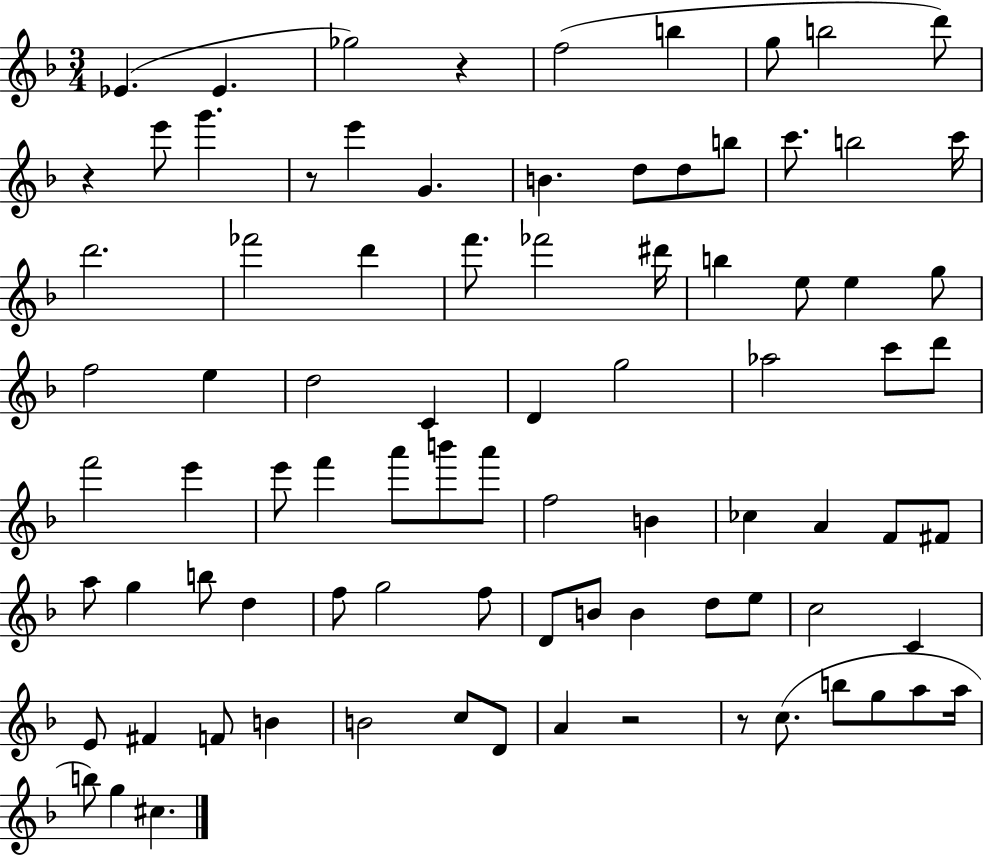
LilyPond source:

{
  \clef treble
  \numericTimeSignature
  \time 3/4
  \key f \major
  ees'4.( ees'4. | ges''2) r4 | f''2( b''4 | g''8 b''2 d'''8) | \break r4 e'''8 g'''4. | r8 e'''4 g'4. | b'4. d''8 d''8 b''8 | c'''8. b''2 c'''16 | \break d'''2. | fes'''2 d'''4 | f'''8. fes'''2 dis'''16 | b''4 e''8 e''4 g''8 | \break f''2 e''4 | d''2 c'4 | d'4 g''2 | aes''2 c'''8 d'''8 | \break f'''2 e'''4 | e'''8 f'''4 a'''8 b'''8 a'''8 | f''2 b'4 | ces''4 a'4 f'8 fis'8 | \break a''8 g''4 b''8 d''4 | f''8 g''2 f''8 | d'8 b'8 b'4 d''8 e''8 | c''2 c'4 | \break e'8 fis'4 f'8 b'4 | b'2 c''8 d'8 | a'4 r2 | r8 c''8.( b''8 g''8 a''8 a''16 | \break b''8) g''4 cis''4. | \bar "|."
}